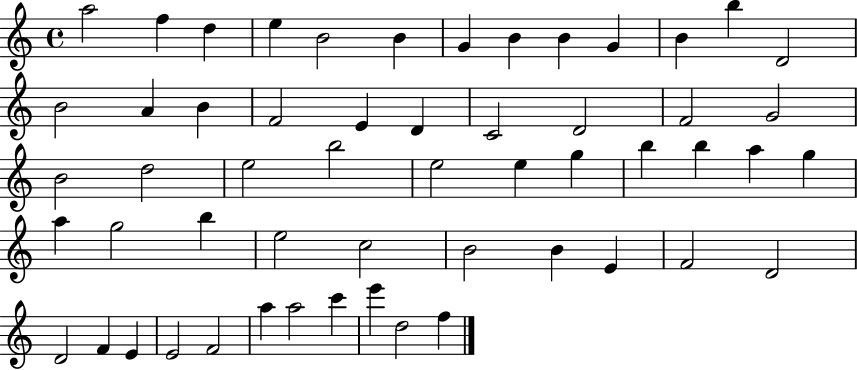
X:1
T:
M:C
L:1/8
K:C
a4 f2 d2 | e2 B4 B2 | G2 B2 B2 G2 | B2 b2 D4 |
B4 A2 B2 | F4 E2 D2 | C4 D4 | F4 G4 |
B4 d4 | e4 b4 | e4 e2 g2 | b2 b2 a2 g2 |
a2 g4 b2 | e4 c4 | B4 B2 E2 | F4 D4 |
D4 F2 E2 | E4 F4 | a2 a4 c'2 | e'2 d4 f2 |]